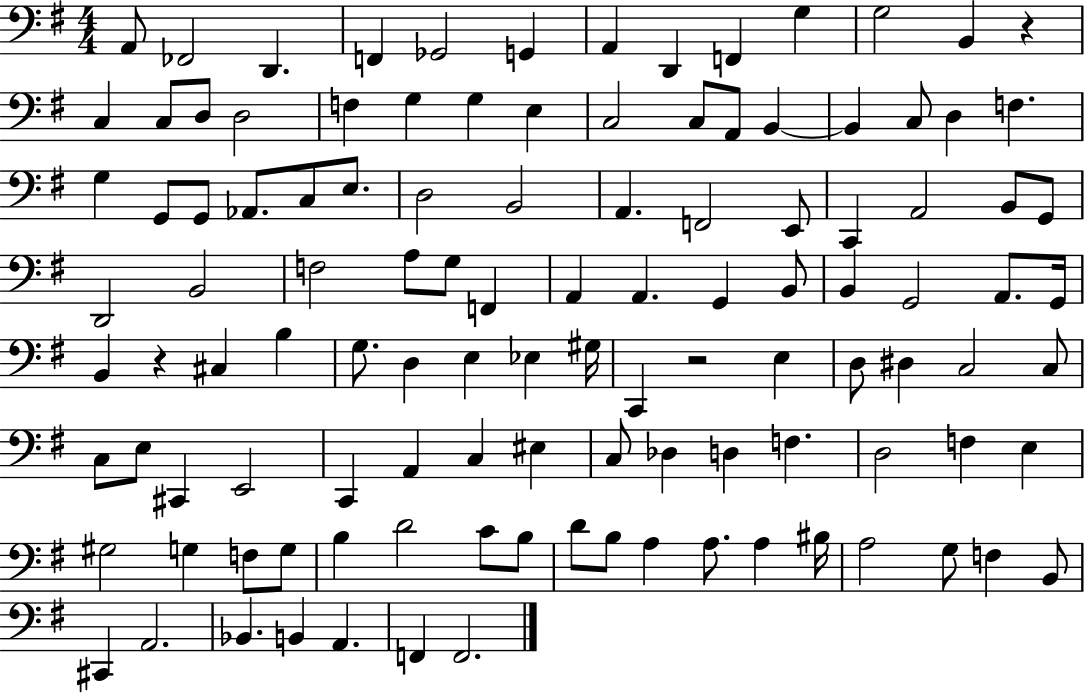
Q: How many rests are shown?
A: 3